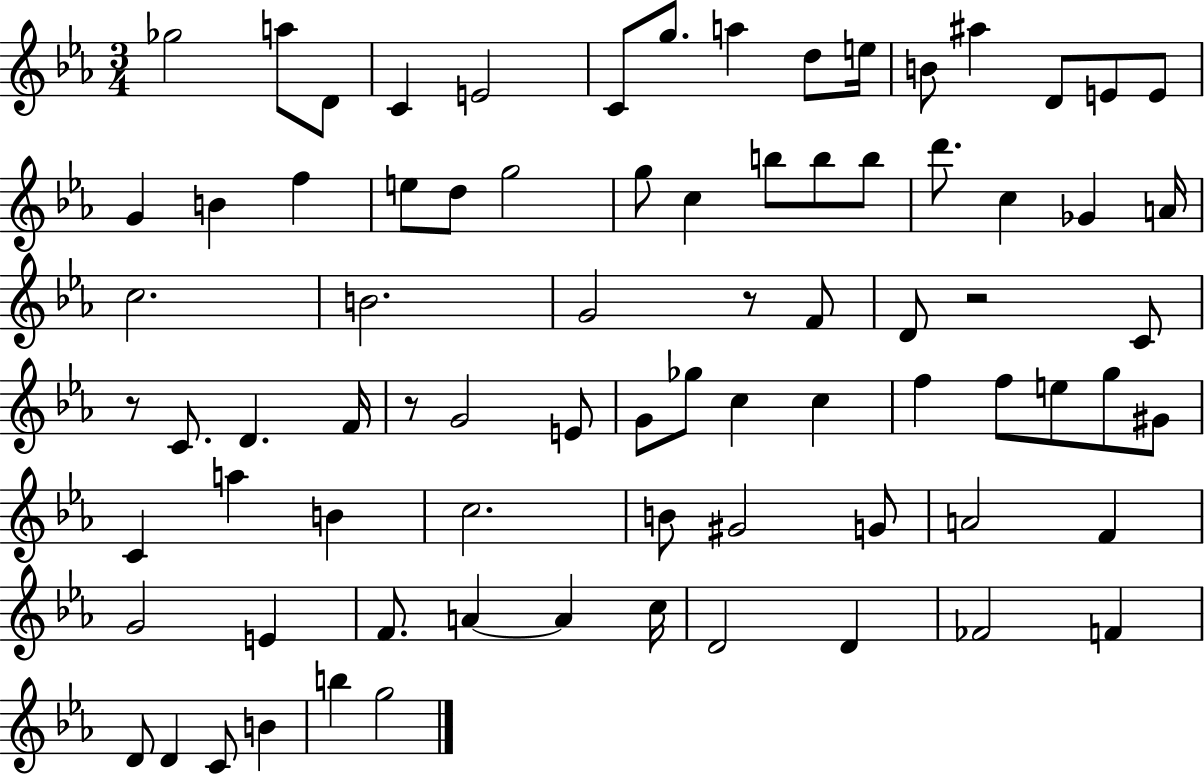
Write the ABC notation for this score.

X:1
T:
M:3/4
L:1/8
K:Eb
_g4 =a D | C2 =E4 | C g3/2 =a2 d =e/2 | =B ^a2 D =E =E |
G2 =B2 f2 | =e d g4 | g c2 =b =b =b | d'3/2 c2 _G2 =A/2 |
c6 | =B6 | G4 z F | D z4 C |
z C3/2 D3 F/2 | z G4 =E | G _g c2 c2 | f2 f =e g ^G |
C2 =a2 =B2 | c6 | =B ^G4 =G | =A4 F2 |
G4 =E2 | F3/2 =A2- =A2 c/2 | D4 D2 | _F4 =F2 |
D D2 C =B2 | =b2 g4 |]